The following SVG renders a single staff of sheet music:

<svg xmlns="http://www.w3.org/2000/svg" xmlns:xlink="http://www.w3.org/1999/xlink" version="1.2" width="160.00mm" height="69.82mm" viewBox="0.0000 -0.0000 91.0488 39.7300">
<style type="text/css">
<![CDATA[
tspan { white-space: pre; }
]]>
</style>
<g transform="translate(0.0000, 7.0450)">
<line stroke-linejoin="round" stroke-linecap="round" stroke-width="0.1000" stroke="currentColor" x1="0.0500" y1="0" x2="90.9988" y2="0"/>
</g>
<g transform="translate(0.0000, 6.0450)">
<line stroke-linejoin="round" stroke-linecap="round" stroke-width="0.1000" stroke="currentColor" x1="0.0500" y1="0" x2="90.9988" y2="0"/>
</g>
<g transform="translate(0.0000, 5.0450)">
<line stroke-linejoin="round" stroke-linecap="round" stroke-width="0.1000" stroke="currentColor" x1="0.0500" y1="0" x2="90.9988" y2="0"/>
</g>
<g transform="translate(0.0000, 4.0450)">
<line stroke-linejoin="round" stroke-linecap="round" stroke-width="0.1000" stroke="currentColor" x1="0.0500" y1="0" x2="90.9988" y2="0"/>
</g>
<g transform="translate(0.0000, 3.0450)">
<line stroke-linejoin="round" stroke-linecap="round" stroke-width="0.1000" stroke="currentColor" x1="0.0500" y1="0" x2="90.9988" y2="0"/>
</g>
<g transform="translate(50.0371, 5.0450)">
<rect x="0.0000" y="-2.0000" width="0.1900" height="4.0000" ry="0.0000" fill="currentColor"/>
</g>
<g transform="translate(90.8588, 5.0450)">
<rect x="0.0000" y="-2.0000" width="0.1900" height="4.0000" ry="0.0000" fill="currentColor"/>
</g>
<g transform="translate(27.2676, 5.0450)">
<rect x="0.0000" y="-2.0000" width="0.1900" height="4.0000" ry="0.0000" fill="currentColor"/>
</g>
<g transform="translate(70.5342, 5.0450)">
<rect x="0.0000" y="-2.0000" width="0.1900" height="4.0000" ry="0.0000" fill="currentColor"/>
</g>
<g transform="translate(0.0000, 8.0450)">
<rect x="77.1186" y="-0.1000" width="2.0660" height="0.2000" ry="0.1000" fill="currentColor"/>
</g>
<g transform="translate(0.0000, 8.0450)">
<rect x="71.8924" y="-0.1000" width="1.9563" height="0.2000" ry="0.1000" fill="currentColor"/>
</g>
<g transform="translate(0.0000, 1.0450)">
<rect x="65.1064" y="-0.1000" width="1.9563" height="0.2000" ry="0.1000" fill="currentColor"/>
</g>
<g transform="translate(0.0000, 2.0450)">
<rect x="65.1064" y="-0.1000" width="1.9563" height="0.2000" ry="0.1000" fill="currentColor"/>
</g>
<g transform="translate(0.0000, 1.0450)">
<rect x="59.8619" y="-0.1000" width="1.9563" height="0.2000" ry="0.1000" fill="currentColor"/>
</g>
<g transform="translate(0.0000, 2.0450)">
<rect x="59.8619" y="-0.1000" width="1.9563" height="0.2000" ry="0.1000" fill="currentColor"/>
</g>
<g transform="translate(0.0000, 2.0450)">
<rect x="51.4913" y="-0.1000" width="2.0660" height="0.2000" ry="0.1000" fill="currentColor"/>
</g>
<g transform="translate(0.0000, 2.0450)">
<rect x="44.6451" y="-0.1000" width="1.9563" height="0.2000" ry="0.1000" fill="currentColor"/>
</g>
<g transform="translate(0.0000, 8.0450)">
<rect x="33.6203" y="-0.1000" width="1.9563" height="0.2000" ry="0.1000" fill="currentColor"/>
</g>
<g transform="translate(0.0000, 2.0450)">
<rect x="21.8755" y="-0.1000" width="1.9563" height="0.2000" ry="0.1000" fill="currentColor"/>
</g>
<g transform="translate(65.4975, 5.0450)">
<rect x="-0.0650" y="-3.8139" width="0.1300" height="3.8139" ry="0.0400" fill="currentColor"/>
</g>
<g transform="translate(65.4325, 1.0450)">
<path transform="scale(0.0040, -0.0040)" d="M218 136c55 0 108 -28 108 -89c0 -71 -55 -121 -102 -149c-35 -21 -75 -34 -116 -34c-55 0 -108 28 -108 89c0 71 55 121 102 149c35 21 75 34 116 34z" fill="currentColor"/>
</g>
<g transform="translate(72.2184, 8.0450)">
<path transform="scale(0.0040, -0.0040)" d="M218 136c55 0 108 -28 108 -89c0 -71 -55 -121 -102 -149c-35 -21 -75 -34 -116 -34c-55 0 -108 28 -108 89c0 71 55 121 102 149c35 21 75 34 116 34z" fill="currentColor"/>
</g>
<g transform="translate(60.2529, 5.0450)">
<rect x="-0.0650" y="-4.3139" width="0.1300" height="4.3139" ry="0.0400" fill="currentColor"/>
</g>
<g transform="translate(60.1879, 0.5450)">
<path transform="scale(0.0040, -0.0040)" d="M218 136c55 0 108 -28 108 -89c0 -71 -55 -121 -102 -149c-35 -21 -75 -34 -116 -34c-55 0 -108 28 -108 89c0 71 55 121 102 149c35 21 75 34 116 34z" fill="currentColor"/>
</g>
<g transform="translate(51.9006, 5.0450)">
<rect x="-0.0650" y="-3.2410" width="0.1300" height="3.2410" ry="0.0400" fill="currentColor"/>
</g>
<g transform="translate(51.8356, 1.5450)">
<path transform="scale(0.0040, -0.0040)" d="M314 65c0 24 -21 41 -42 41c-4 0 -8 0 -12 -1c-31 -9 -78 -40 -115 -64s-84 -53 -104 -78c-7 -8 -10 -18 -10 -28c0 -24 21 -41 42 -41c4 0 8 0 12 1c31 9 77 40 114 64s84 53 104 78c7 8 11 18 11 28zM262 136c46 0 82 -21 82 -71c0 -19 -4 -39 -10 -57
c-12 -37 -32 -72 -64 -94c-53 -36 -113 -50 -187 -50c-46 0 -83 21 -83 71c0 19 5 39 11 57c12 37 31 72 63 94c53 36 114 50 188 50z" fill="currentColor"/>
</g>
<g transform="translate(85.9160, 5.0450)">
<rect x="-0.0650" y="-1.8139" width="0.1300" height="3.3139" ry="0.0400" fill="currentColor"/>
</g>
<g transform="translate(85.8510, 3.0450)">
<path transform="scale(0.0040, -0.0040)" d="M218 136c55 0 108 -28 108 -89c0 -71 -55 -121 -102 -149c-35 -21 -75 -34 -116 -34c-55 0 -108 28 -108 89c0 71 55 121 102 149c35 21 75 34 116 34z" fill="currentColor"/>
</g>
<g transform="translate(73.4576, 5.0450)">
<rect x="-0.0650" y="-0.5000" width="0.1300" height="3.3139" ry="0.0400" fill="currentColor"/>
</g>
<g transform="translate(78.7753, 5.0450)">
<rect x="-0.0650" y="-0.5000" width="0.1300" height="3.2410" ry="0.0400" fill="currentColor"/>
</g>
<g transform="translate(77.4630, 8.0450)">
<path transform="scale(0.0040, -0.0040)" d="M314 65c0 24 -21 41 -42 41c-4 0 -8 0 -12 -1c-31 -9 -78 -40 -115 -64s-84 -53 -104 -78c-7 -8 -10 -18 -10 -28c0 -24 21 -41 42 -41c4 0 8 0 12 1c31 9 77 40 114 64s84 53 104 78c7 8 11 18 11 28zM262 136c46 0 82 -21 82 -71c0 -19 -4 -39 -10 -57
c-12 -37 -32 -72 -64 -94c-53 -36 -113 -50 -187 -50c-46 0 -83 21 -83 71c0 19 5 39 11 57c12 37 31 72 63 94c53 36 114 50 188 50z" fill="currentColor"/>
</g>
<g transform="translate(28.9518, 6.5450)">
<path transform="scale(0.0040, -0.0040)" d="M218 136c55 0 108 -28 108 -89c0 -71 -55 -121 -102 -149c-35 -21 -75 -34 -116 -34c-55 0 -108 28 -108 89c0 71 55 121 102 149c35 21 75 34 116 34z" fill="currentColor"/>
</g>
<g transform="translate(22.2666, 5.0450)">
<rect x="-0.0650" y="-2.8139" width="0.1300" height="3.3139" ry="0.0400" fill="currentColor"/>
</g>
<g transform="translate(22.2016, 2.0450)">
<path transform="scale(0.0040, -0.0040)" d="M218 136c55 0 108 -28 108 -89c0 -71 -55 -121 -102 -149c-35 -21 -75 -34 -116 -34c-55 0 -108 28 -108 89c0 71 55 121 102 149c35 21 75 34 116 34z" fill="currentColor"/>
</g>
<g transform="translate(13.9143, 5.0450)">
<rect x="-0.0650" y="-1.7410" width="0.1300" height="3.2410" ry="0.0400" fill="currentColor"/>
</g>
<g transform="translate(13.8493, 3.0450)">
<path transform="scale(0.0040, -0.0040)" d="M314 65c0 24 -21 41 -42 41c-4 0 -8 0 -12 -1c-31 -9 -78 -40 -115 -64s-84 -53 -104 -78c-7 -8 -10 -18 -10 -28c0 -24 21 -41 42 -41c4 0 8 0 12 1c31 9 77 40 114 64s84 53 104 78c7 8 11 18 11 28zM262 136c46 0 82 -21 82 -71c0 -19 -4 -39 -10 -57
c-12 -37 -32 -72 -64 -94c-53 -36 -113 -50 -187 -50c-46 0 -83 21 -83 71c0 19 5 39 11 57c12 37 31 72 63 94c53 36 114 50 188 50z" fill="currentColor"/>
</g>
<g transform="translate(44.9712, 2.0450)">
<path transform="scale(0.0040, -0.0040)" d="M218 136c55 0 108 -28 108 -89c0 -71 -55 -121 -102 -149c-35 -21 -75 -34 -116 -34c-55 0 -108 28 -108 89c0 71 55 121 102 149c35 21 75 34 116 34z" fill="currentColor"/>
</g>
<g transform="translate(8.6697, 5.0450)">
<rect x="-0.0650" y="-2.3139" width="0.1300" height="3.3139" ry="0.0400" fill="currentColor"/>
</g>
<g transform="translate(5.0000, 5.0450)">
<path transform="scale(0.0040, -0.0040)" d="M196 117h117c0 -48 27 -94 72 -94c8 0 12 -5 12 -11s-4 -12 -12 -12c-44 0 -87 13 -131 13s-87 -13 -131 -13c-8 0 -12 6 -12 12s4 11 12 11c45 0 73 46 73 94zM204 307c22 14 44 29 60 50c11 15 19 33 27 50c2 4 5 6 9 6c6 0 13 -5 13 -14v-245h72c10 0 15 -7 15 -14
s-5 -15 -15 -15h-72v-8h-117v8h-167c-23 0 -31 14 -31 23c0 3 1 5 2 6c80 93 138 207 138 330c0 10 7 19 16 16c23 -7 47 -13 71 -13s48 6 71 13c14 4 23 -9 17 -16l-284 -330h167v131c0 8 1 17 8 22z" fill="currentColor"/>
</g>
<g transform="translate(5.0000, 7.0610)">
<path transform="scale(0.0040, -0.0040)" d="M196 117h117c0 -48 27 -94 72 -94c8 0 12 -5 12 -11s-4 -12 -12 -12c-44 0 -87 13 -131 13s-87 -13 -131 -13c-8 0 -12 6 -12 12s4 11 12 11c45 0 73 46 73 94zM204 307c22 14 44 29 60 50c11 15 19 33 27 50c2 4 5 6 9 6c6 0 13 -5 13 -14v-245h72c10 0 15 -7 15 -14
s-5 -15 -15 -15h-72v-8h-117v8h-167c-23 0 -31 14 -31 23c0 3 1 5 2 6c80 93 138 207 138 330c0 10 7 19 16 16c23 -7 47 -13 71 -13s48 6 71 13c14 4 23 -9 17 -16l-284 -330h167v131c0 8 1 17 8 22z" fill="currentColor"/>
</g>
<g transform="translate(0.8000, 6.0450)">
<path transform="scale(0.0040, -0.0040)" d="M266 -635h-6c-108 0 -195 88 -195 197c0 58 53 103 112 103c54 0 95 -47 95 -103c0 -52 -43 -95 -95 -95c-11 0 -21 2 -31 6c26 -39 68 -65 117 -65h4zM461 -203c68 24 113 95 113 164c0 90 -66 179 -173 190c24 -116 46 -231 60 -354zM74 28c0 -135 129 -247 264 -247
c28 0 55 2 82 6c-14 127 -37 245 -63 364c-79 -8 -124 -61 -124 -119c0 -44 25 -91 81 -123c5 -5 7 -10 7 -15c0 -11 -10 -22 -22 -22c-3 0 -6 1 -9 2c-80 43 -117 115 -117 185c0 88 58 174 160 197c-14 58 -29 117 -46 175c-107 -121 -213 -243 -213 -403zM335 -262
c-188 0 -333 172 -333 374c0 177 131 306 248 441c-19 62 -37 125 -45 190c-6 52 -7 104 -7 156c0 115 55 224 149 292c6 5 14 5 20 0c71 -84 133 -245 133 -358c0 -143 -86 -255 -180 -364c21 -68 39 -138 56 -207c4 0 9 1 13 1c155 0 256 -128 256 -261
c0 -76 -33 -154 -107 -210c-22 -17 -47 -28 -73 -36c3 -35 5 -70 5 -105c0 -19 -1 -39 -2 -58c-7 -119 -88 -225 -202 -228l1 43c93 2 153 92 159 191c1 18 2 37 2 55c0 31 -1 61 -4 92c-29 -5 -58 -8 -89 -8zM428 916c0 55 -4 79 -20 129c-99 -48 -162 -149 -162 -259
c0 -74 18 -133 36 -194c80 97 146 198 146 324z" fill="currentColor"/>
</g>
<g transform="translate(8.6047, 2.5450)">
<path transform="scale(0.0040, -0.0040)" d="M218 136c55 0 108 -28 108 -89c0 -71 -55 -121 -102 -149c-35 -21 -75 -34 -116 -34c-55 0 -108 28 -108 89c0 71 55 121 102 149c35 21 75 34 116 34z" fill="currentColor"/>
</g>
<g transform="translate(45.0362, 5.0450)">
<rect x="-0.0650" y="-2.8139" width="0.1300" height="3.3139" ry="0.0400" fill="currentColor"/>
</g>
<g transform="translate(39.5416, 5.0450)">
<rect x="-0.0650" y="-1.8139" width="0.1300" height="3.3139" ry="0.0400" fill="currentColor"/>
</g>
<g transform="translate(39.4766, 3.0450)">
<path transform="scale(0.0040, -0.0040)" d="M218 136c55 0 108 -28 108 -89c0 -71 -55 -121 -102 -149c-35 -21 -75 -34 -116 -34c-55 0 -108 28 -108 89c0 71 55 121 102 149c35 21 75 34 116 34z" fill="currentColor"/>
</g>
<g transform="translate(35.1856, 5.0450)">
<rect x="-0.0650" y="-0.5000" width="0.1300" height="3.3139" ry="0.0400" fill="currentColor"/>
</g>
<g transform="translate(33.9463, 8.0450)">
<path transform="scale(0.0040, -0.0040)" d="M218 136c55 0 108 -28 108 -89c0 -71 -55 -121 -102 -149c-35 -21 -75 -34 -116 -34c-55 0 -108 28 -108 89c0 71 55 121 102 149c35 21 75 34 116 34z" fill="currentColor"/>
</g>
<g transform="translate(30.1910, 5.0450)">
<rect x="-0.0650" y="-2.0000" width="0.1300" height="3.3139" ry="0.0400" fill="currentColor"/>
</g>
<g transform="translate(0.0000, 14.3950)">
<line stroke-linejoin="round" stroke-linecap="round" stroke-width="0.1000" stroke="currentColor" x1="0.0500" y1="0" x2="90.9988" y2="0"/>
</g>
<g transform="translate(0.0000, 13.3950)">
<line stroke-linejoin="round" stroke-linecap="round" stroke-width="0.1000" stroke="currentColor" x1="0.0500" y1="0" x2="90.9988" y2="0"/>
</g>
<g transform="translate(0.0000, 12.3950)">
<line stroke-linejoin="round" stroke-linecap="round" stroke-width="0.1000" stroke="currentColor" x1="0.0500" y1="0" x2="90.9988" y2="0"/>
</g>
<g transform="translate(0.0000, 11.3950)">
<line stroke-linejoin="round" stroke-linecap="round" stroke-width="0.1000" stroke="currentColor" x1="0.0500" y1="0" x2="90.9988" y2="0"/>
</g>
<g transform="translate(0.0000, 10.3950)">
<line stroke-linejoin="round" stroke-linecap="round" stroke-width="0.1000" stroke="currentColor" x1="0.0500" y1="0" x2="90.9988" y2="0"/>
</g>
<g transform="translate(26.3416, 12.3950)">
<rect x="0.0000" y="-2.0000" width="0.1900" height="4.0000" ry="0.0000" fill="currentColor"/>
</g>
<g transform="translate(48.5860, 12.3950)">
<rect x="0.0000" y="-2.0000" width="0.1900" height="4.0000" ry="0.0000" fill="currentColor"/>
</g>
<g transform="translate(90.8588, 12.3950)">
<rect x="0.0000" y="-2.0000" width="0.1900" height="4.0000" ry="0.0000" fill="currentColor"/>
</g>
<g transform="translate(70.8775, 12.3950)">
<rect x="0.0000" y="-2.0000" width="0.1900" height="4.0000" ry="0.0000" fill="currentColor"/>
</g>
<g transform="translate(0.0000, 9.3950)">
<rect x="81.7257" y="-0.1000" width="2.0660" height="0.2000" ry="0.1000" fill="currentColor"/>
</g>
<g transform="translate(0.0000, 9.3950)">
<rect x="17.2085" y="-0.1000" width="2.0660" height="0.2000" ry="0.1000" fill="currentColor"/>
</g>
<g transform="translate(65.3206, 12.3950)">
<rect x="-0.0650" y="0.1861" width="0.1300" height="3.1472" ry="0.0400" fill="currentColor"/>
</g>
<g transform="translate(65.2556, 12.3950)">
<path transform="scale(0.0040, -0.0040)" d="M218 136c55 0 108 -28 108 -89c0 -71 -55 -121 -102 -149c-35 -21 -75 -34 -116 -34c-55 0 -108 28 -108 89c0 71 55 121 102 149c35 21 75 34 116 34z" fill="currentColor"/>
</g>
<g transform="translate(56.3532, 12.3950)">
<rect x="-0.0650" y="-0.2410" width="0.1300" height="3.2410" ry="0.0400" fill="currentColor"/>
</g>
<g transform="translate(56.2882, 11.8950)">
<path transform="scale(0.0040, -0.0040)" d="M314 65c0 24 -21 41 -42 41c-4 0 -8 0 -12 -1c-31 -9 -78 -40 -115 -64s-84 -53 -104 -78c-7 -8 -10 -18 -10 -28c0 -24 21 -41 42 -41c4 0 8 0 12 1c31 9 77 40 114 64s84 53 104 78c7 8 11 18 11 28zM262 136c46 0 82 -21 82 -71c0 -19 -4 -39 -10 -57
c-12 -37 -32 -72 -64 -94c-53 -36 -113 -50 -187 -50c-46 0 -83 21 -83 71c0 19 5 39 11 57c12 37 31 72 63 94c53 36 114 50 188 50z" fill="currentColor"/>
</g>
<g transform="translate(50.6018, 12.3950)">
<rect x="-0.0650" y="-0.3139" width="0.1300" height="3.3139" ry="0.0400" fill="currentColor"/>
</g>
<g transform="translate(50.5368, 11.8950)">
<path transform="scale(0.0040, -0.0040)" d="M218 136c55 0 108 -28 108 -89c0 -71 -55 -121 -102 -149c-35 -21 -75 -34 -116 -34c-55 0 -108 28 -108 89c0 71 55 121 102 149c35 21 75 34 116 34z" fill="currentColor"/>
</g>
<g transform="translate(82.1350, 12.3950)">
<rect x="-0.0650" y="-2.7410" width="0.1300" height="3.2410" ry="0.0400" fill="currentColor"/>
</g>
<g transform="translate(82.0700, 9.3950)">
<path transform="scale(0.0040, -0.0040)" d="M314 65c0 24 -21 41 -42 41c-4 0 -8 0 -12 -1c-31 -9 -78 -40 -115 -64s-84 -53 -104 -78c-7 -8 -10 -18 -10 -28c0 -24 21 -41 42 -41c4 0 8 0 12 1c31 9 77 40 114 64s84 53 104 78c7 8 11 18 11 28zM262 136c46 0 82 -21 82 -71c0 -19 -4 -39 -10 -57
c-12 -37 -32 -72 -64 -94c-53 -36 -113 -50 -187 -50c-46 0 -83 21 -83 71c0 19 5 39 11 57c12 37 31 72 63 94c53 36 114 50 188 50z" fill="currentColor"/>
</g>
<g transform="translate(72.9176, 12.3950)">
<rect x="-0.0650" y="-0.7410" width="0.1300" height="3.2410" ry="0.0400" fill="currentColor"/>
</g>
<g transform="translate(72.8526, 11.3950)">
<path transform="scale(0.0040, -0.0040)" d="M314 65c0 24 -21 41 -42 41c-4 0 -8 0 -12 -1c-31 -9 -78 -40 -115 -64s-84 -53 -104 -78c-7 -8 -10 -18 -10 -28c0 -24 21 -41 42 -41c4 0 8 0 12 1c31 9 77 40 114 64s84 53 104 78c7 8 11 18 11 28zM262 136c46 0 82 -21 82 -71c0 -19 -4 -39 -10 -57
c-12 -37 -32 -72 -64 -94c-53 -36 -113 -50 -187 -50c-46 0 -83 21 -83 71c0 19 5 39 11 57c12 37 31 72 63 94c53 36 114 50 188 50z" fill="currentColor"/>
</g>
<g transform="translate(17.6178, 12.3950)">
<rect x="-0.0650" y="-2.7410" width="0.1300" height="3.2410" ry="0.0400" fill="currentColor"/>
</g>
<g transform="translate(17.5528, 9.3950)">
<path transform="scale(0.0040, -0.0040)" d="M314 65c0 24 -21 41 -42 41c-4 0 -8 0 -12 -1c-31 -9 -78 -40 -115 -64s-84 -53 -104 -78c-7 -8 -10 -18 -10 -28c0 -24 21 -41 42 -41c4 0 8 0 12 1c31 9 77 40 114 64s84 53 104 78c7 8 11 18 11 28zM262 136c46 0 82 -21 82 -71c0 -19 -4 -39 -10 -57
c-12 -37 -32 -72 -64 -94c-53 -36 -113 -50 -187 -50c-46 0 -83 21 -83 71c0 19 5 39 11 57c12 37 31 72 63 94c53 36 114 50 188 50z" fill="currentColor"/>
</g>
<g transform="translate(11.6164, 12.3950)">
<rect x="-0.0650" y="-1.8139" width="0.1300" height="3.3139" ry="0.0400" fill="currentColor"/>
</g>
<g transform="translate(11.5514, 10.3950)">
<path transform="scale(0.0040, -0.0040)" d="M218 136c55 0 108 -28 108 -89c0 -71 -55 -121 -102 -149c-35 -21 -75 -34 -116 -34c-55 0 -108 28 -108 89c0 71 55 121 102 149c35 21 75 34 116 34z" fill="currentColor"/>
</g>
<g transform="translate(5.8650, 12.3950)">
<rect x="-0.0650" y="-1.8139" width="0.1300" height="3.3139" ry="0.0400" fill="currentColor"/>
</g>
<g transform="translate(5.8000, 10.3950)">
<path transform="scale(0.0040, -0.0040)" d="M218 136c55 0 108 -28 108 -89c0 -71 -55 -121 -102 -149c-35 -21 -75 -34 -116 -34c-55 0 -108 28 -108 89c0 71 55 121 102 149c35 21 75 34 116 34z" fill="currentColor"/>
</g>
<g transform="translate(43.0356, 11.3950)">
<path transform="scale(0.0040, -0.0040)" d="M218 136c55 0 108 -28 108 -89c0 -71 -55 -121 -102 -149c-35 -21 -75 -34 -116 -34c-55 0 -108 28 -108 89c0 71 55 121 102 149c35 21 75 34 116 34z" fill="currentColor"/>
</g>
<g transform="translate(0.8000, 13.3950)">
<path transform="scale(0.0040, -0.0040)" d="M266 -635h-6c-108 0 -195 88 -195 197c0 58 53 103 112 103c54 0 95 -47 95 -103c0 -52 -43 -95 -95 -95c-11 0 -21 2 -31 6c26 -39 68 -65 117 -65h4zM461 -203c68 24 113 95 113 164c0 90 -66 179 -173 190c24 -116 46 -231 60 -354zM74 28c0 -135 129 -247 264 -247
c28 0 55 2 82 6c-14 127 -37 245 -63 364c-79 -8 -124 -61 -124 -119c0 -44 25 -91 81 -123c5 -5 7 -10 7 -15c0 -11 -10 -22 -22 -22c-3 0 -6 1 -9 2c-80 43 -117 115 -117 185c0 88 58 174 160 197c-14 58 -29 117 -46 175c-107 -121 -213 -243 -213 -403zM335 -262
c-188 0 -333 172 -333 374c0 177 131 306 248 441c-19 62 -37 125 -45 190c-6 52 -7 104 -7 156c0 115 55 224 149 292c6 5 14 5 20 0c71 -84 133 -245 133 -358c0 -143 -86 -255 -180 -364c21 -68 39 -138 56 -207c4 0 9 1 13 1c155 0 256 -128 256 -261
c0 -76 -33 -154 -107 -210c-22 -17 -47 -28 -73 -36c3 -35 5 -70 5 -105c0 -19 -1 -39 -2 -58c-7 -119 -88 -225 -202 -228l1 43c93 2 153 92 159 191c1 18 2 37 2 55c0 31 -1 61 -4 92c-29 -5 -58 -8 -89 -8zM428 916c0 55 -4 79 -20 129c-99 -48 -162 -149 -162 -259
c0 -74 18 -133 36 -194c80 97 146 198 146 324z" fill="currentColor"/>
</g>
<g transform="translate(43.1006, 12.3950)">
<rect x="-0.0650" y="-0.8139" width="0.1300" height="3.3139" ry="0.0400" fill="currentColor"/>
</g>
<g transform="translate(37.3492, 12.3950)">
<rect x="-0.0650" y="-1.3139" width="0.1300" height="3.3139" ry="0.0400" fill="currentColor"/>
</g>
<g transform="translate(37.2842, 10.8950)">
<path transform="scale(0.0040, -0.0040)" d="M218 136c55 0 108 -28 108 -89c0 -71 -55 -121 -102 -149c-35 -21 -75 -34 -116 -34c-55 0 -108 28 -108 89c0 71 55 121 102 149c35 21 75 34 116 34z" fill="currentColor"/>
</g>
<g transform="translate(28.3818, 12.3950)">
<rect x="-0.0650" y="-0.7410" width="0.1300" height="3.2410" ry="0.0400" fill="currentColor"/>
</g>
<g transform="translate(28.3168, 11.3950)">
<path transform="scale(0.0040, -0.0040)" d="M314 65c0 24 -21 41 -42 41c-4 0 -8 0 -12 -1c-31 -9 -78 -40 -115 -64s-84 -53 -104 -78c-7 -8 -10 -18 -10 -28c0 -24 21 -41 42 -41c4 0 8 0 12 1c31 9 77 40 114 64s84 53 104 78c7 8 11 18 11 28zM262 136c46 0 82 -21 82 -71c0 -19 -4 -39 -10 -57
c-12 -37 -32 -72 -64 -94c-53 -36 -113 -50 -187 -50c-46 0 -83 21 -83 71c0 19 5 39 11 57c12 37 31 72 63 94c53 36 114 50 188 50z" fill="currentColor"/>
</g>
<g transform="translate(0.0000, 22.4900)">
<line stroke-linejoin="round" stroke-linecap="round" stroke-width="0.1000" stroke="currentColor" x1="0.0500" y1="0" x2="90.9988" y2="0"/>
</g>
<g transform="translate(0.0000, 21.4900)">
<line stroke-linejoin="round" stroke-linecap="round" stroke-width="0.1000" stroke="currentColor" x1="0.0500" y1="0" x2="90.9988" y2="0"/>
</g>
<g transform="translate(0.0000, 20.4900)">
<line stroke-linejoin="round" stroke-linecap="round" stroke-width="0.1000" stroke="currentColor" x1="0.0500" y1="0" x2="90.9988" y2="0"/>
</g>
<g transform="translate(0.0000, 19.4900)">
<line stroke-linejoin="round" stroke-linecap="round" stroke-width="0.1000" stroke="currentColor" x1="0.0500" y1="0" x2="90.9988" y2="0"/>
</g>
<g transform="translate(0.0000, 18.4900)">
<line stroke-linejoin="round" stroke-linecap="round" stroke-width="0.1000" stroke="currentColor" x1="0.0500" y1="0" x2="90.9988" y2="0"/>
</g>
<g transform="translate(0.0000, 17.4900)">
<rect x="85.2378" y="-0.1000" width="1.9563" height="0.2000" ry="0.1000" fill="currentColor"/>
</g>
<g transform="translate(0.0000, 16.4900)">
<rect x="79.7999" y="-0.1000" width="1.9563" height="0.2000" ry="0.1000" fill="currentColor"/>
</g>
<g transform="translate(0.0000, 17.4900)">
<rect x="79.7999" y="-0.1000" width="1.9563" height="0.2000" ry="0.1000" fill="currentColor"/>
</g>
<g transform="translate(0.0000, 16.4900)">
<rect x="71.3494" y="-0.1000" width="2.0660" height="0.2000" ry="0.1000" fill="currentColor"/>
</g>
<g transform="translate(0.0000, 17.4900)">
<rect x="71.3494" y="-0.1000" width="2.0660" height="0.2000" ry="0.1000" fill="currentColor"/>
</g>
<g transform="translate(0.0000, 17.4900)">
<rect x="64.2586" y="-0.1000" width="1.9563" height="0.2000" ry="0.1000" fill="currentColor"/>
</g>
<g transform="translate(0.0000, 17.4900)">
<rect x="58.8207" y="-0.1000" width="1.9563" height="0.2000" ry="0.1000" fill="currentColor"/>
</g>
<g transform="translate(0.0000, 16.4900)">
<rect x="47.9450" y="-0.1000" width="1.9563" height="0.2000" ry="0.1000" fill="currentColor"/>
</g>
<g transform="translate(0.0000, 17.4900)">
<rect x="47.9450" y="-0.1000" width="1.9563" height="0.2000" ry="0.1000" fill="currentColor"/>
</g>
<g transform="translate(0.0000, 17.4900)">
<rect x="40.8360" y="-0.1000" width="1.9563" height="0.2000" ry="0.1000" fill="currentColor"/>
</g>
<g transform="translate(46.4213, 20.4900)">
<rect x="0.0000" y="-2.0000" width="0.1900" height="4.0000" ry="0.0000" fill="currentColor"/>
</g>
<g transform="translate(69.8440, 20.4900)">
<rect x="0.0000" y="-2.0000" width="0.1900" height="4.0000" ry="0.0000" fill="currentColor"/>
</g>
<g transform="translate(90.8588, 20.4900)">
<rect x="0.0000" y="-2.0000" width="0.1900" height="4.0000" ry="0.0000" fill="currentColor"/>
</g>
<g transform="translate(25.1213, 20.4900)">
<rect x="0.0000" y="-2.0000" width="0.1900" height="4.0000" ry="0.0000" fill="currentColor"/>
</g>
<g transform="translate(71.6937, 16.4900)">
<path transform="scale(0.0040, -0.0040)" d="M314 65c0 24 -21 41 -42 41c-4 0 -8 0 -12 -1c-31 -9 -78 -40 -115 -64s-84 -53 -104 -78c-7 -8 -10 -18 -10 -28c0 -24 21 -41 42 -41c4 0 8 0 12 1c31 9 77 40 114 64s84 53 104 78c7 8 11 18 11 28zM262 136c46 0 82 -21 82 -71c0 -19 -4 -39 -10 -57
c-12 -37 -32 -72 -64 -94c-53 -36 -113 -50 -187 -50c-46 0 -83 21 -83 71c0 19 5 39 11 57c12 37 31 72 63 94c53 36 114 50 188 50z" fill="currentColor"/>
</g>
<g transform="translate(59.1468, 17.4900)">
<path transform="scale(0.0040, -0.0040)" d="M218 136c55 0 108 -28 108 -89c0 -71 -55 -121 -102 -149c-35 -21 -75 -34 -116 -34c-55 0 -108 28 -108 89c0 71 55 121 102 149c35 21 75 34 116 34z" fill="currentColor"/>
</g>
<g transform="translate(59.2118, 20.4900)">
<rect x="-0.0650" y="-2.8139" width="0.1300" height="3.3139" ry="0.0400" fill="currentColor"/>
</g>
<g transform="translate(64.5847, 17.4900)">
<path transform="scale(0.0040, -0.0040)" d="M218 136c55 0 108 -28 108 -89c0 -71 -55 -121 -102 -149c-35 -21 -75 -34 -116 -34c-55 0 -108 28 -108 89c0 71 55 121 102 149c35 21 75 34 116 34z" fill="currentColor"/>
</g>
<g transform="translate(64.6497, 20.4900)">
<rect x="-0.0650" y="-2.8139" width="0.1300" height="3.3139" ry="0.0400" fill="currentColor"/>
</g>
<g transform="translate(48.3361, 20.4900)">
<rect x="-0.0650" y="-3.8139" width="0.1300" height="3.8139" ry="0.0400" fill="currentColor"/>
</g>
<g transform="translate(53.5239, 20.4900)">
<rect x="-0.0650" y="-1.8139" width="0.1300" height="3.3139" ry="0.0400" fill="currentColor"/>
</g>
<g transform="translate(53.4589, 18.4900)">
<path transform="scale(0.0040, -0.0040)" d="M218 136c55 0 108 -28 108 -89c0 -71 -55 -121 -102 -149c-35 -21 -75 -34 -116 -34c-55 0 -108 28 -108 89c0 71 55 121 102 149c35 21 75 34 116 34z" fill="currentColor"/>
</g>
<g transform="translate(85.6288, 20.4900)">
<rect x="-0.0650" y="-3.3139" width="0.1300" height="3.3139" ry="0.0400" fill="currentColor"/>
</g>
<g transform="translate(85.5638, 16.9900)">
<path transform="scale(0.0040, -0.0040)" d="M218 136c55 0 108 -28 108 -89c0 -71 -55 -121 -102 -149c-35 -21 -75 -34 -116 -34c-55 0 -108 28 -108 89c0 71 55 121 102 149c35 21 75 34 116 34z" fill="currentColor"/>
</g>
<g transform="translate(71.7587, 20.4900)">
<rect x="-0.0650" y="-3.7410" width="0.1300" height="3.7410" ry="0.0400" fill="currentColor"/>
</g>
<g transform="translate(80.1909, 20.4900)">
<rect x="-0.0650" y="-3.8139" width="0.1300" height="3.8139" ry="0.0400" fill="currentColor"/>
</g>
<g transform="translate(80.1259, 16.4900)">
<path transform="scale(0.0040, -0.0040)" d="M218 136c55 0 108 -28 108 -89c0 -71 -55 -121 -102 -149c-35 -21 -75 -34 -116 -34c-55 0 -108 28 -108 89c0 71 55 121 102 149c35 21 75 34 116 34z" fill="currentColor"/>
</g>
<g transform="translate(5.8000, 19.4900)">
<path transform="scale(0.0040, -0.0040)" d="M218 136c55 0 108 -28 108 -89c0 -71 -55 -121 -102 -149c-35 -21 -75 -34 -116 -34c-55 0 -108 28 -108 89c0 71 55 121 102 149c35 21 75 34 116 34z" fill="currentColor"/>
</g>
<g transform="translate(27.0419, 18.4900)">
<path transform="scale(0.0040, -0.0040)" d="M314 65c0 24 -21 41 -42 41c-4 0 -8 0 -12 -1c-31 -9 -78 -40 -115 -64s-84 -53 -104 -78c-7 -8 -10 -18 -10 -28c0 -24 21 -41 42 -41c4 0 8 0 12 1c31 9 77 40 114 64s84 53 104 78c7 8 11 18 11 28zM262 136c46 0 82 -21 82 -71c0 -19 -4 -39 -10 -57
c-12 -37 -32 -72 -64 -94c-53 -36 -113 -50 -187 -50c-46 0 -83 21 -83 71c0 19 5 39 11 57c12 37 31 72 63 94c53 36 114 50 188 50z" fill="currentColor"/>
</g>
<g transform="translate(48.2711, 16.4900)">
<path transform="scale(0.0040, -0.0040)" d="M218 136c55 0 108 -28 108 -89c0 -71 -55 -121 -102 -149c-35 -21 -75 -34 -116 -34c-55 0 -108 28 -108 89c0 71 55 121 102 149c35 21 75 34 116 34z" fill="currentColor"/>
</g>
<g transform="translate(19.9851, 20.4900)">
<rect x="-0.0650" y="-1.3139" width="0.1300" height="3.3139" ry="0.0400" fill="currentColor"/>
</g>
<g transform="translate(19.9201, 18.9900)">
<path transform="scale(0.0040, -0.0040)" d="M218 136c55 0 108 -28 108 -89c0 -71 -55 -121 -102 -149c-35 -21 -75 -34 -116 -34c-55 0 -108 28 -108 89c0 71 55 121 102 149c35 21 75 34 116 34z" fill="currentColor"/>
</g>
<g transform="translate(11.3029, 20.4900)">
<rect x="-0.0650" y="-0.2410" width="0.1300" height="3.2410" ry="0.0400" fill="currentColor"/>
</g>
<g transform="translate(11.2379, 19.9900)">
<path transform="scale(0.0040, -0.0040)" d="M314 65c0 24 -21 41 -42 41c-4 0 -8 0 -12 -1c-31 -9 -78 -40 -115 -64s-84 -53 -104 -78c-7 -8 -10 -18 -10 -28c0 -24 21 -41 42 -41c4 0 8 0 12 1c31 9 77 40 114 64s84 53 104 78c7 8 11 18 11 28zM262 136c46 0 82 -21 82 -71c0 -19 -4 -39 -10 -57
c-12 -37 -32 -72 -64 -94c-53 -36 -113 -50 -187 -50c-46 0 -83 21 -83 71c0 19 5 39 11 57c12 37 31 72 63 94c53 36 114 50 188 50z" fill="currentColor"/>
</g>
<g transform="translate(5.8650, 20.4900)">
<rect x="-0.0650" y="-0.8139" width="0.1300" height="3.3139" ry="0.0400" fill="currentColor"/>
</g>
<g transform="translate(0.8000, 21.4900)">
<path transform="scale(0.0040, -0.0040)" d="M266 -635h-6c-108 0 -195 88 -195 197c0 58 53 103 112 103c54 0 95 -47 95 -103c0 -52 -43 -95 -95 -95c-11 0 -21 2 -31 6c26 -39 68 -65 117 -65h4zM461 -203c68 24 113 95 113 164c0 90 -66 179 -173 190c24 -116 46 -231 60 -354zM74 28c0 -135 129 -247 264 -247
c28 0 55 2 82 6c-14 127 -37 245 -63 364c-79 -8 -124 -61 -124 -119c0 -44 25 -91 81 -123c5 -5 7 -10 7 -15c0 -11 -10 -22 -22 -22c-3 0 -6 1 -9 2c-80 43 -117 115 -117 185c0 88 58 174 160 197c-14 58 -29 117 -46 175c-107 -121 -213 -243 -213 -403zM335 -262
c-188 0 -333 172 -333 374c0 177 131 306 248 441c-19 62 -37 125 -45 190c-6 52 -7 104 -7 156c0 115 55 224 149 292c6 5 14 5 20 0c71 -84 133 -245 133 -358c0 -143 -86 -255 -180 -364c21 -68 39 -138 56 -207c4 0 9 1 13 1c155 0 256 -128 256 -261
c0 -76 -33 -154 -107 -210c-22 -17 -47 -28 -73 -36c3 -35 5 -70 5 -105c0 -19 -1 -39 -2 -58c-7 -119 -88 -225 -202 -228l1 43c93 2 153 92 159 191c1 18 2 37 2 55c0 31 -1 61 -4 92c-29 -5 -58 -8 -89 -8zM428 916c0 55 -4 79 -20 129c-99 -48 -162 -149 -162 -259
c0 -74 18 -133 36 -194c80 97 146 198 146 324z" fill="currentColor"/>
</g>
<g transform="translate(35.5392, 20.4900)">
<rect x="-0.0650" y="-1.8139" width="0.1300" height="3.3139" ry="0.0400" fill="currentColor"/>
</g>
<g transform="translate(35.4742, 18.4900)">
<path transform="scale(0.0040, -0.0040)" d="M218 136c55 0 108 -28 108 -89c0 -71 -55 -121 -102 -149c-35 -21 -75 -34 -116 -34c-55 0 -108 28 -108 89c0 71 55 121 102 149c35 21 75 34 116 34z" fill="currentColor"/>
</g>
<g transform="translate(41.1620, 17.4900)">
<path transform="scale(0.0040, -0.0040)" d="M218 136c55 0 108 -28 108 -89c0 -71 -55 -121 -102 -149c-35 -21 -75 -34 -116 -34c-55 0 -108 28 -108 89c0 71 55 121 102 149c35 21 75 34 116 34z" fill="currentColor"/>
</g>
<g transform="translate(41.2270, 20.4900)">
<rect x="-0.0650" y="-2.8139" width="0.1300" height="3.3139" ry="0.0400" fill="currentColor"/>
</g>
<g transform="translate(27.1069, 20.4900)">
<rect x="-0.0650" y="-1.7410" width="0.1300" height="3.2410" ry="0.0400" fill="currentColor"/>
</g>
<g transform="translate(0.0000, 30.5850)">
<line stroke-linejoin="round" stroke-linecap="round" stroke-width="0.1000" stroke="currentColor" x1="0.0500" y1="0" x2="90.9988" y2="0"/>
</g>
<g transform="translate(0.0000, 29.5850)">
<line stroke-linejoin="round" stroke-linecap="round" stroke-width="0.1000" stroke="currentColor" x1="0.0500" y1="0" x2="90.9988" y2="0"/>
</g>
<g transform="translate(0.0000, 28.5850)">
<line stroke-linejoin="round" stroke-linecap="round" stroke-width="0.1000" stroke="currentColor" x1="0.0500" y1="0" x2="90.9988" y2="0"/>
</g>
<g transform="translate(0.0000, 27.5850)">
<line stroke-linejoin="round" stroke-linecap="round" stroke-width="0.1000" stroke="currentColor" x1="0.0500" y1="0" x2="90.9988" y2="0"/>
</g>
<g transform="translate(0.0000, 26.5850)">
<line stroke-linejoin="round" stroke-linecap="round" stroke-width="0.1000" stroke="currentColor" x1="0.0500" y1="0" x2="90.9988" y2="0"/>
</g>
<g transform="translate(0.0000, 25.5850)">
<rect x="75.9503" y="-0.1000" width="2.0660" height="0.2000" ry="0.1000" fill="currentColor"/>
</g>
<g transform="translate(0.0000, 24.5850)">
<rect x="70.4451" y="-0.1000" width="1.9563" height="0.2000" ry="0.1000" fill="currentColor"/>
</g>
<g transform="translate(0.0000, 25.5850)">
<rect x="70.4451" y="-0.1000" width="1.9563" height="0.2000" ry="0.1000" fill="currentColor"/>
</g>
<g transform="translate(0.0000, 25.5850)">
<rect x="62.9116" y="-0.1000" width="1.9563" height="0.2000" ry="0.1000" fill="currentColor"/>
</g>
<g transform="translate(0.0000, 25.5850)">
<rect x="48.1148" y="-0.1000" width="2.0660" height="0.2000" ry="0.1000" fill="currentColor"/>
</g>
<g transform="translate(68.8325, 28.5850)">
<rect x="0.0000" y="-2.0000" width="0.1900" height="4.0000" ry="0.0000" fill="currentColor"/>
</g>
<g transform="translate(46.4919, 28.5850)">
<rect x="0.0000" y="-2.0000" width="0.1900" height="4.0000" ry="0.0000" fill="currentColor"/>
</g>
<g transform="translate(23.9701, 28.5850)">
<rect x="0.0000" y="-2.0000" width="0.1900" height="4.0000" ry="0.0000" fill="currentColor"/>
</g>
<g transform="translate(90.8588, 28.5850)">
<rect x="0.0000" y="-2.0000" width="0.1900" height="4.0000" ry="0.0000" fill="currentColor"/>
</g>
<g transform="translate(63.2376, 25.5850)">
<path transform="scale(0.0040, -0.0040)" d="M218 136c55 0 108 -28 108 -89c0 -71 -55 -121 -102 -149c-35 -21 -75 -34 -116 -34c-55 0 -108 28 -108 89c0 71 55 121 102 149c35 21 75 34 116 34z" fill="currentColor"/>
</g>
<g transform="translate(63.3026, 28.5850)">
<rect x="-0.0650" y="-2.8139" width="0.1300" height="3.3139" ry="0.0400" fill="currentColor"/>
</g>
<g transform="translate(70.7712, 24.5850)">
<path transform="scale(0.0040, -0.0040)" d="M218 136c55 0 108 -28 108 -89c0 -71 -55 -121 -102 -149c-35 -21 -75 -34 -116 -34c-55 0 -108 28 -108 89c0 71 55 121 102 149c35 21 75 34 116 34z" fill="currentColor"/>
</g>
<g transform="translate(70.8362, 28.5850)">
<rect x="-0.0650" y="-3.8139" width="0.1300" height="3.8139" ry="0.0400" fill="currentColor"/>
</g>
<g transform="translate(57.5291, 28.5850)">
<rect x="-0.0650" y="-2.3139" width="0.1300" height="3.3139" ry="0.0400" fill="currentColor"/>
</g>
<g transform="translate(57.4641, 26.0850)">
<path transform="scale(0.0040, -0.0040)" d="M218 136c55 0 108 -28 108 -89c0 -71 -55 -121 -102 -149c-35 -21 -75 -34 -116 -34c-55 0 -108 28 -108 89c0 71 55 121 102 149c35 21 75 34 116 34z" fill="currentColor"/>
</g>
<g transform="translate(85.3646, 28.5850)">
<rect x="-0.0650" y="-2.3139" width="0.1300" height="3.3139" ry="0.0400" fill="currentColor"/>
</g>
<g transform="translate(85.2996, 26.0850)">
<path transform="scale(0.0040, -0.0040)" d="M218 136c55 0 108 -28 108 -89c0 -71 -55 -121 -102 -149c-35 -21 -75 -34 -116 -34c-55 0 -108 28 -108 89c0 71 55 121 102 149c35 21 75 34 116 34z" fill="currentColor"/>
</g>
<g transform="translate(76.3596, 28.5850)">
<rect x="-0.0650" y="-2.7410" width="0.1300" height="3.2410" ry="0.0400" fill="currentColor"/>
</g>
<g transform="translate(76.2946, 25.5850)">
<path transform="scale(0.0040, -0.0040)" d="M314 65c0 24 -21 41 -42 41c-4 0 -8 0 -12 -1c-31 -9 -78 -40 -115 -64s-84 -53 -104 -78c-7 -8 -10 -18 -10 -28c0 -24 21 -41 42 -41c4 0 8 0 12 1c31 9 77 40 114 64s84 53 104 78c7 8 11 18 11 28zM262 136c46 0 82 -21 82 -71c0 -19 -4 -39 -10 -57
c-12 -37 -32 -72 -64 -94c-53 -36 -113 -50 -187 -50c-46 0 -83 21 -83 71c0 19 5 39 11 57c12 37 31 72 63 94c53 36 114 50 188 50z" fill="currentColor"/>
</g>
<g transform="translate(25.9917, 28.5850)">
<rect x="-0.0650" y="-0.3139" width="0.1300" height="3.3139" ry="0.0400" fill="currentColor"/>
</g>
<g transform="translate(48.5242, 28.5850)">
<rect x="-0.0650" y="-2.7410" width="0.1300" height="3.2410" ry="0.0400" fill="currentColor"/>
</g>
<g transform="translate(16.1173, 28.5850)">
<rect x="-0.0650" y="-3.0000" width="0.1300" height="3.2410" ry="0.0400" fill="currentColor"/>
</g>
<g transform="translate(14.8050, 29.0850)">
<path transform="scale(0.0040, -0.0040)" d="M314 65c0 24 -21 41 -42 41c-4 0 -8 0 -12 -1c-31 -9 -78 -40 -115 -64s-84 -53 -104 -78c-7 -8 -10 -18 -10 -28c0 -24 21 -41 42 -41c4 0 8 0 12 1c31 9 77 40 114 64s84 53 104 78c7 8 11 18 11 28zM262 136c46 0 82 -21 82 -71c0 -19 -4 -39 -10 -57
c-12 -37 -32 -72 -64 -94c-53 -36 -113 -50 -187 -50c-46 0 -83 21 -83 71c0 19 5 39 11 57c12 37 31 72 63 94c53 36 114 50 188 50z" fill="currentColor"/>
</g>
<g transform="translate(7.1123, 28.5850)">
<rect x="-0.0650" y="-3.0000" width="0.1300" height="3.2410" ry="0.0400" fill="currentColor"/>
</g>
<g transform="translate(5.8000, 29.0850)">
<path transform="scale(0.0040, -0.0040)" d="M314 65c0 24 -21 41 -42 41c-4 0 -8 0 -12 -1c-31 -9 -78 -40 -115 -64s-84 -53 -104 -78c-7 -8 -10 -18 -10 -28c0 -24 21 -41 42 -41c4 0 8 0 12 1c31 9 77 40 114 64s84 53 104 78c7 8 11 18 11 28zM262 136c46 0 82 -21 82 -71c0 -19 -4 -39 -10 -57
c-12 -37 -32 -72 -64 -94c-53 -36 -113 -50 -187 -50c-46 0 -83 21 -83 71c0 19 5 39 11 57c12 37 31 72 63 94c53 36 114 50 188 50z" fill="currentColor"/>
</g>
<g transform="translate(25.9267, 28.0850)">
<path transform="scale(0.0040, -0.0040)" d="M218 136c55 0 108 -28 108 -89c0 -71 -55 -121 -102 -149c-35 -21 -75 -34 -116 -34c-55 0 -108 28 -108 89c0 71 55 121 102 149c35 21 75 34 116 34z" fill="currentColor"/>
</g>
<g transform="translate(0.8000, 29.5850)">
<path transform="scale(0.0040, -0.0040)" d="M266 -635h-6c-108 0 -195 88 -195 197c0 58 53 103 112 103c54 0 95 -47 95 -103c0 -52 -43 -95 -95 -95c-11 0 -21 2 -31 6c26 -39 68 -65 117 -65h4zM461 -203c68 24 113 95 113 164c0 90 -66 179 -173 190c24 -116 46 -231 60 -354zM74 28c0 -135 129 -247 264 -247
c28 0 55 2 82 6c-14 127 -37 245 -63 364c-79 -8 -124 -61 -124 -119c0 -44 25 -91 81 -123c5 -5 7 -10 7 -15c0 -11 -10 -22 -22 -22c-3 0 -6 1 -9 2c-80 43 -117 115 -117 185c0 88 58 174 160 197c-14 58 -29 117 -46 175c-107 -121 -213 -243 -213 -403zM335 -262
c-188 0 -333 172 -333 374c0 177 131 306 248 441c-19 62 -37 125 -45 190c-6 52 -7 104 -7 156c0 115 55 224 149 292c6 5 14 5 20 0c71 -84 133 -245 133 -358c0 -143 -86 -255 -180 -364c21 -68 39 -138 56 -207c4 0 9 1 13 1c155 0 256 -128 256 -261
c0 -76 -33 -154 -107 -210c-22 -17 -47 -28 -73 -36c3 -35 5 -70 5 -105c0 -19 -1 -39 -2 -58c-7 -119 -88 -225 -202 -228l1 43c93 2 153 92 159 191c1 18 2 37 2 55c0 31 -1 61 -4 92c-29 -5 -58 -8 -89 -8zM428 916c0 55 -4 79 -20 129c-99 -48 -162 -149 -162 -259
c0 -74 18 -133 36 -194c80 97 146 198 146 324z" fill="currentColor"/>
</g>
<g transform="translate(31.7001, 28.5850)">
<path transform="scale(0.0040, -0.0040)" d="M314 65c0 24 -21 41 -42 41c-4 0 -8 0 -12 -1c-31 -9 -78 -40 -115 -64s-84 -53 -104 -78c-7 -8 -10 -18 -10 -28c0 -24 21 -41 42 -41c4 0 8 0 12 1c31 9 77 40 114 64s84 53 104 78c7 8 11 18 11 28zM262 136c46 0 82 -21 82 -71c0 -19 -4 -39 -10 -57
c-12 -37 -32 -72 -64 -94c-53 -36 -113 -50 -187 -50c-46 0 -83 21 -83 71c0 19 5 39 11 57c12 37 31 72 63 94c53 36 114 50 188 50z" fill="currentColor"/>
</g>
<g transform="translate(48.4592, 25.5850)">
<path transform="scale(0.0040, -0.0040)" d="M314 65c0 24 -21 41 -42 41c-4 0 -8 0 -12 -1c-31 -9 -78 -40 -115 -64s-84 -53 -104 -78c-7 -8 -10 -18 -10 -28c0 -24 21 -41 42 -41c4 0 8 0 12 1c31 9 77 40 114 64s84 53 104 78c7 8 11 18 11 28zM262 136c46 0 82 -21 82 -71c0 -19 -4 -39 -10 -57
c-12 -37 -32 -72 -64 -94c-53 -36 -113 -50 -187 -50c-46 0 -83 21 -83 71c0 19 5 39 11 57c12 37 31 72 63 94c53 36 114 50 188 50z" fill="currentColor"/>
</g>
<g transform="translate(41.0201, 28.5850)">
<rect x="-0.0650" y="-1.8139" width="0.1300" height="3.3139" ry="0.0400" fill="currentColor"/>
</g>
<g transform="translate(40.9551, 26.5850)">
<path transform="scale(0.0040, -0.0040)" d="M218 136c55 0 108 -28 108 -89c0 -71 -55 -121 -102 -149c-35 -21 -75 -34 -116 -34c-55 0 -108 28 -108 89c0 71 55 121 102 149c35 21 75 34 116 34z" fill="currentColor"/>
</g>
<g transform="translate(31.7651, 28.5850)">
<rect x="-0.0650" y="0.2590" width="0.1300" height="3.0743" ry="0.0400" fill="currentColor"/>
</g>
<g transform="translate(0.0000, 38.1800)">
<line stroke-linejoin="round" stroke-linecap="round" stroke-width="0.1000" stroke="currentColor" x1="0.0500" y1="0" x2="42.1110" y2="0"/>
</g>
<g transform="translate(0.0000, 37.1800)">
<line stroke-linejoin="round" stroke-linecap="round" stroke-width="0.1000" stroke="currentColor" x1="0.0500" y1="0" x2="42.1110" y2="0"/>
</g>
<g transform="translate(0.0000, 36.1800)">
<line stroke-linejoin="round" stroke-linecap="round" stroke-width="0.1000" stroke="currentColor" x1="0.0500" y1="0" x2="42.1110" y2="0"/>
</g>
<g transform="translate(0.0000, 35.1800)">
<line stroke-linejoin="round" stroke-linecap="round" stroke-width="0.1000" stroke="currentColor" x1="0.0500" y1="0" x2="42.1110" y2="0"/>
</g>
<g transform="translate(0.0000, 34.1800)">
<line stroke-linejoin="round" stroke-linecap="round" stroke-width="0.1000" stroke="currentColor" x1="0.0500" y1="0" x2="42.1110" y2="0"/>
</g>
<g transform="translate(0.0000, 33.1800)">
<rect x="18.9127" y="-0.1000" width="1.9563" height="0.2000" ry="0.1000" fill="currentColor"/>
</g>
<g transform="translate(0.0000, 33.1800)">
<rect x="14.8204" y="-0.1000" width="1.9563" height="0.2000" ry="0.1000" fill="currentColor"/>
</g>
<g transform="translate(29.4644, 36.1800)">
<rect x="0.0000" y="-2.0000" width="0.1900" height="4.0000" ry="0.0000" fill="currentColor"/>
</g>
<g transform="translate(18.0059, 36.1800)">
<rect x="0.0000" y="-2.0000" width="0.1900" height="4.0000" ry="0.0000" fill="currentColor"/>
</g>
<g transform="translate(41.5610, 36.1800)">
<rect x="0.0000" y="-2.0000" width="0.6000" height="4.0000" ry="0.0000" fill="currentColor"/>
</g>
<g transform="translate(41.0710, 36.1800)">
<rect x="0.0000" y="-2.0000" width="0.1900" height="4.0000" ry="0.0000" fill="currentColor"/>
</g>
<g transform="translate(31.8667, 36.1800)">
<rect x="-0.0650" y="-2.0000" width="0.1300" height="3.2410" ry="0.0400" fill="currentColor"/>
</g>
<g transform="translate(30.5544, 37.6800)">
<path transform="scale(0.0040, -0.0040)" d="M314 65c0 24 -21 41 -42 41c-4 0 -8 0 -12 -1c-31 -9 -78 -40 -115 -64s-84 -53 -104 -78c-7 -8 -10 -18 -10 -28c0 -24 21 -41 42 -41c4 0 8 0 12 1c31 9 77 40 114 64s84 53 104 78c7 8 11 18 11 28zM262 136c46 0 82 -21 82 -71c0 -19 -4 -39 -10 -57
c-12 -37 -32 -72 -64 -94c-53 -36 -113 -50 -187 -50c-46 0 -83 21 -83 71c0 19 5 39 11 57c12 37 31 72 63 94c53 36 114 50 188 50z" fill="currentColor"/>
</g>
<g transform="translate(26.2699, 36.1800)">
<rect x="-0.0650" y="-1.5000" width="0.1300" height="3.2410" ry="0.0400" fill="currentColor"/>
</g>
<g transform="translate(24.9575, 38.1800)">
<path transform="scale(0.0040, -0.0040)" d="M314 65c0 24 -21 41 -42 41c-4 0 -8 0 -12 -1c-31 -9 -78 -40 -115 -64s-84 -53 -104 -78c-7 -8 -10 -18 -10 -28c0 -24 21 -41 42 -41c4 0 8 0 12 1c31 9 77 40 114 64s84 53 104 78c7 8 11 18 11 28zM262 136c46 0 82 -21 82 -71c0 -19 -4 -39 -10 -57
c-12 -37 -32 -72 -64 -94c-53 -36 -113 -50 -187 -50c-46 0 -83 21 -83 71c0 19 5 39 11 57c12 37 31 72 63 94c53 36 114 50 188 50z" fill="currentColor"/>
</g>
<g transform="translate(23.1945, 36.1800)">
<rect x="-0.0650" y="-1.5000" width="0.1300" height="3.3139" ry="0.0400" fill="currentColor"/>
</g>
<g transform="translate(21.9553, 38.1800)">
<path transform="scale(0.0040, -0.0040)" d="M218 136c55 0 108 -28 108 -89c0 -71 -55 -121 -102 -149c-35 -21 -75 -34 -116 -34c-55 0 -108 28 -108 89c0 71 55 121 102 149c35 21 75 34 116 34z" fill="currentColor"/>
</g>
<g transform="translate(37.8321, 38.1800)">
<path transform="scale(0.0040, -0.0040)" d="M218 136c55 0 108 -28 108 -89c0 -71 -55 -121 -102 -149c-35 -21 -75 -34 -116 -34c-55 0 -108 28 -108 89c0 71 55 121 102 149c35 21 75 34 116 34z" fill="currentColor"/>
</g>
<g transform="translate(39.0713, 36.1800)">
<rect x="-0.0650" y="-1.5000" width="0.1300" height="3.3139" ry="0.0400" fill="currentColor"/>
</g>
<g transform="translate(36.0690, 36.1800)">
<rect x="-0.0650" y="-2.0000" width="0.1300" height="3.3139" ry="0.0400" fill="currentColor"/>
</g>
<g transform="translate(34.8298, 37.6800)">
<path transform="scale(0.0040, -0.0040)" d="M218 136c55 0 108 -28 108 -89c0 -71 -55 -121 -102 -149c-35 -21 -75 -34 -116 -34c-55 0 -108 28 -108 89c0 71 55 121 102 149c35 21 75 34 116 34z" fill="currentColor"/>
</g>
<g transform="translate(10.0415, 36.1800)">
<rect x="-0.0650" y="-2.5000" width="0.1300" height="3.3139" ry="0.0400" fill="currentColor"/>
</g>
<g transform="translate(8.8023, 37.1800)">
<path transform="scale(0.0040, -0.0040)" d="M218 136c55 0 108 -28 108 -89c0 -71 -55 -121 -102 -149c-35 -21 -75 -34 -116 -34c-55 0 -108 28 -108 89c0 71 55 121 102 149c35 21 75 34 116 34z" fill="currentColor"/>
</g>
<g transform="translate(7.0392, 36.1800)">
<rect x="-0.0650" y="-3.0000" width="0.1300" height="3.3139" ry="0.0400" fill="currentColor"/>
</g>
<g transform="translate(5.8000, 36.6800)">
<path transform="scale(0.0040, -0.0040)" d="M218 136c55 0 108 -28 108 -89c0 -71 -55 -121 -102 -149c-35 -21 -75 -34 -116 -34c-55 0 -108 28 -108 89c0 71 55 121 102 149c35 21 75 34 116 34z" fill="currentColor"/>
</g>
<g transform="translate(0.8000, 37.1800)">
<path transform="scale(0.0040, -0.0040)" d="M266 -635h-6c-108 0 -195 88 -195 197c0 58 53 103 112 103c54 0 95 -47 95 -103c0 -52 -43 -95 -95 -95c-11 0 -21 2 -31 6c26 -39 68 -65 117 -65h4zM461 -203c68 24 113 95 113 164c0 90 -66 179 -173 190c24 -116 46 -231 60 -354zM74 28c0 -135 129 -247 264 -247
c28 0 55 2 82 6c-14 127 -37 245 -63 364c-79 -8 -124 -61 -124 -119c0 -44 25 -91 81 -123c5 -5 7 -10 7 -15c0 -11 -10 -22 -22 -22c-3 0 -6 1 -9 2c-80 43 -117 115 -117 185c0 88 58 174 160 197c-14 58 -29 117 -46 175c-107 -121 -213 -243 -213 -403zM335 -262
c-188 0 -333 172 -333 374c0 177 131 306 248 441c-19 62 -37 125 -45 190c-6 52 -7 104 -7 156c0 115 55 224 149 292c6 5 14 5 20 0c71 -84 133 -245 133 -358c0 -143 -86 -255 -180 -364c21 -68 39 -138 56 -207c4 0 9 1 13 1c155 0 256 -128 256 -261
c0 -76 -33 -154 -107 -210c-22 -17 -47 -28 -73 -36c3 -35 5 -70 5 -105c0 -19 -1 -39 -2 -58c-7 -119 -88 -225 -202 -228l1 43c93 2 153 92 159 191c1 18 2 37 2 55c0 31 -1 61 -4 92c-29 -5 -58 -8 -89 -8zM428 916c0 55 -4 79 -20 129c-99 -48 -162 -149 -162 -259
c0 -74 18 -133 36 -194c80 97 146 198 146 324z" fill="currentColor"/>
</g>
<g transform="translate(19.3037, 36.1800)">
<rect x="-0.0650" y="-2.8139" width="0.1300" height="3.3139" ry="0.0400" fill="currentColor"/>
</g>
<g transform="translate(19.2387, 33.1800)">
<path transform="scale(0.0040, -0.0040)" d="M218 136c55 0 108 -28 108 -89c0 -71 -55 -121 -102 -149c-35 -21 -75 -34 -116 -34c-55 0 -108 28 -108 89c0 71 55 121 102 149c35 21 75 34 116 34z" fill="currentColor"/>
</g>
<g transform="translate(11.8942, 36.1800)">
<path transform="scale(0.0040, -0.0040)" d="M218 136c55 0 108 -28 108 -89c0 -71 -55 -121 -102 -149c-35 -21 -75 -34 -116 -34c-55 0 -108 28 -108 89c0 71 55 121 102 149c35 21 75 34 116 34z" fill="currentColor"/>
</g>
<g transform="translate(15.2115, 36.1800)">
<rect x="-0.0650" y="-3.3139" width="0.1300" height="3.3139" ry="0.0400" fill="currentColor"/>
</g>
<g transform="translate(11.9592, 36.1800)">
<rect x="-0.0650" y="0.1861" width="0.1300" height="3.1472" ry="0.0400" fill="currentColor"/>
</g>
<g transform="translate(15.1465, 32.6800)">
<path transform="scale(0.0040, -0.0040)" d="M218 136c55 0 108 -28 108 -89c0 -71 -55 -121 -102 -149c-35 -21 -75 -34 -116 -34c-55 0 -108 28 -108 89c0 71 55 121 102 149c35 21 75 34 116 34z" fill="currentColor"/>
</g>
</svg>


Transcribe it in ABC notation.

X:1
T:
M:4/4
L:1/8
K:C
g2 f4 a2 | F2 C2 f2 a2 | b4 d'2 c'2 | C2 C4 f2 |
f2 f2 a4 | d4 e2 d2 | c2 c4 B2 | d4 a4 |
d2 c4 e2 | f4 f2 a2 | c'2 f2 a2 a2 | c'4 c'2 b2 |
A4 A4 | c2 B4 f2 | a4 g2 a2 | c'2 a4 g2 |
A2 G2 B2 b2 | a2 E2 E4 | F4 F2 E2 |]